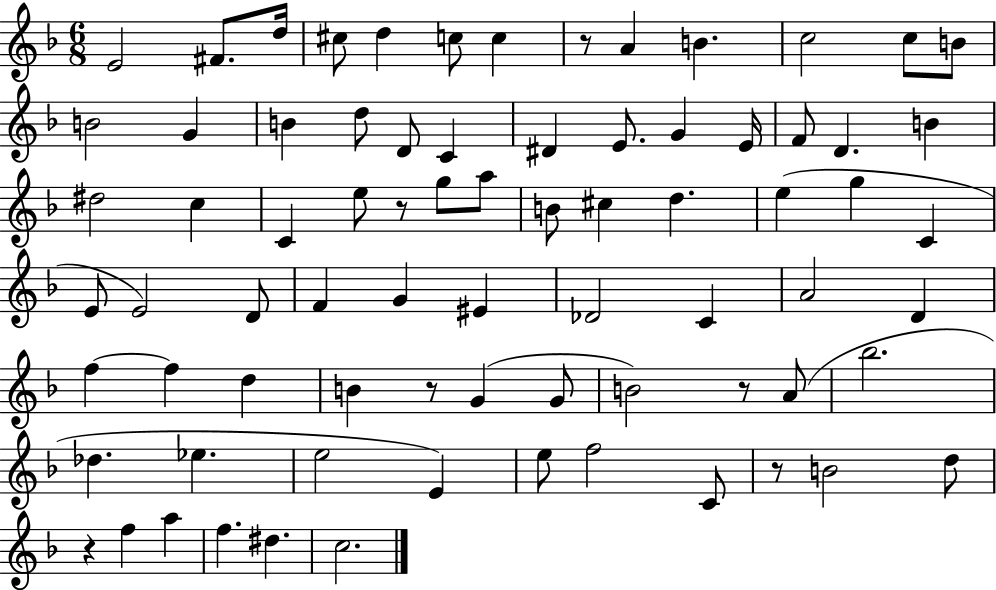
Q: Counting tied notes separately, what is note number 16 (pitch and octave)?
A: D5